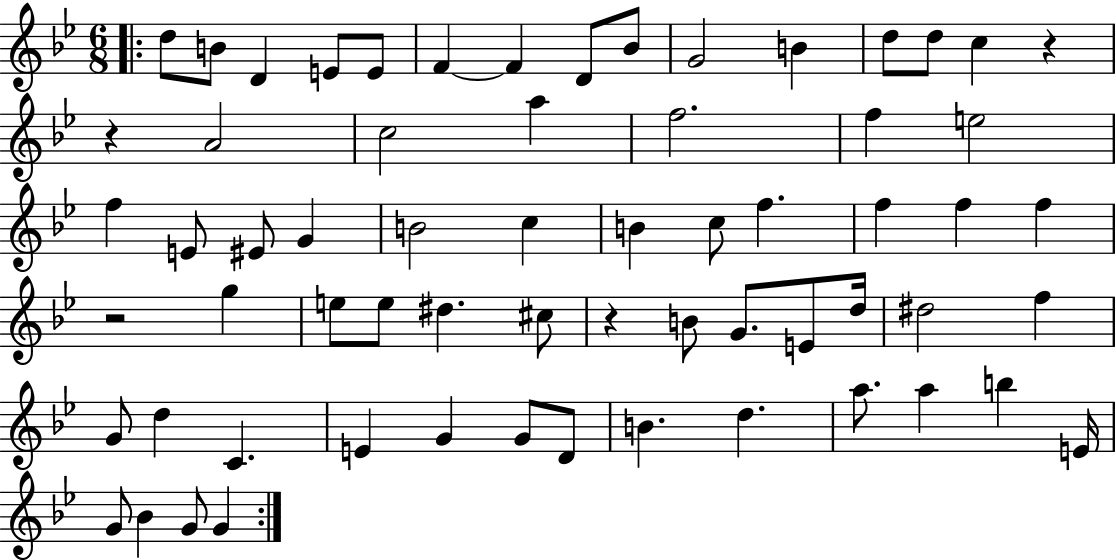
D5/e B4/e D4/q E4/e E4/e F4/q F4/q D4/e Bb4/e G4/h B4/q D5/e D5/e C5/q R/q R/q A4/h C5/h A5/q F5/h. F5/q E5/h F5/q E4/e E#4/e G4/q B4/h C5/q B4/q C5/e F5/q. F5/q F5/q F5/q R/h G5/q E5/e E5/e D#5/q. C#5/e R/q B4/e G4/e. E4/e D5/s D#5/h F5/q G4/e D5/q C4/q. E4/q G4/q G4/e D4/e B4/q. D5/q. A5/e. A5/q B5/q E4/s G4/e Bb4/q G4/e G4/q